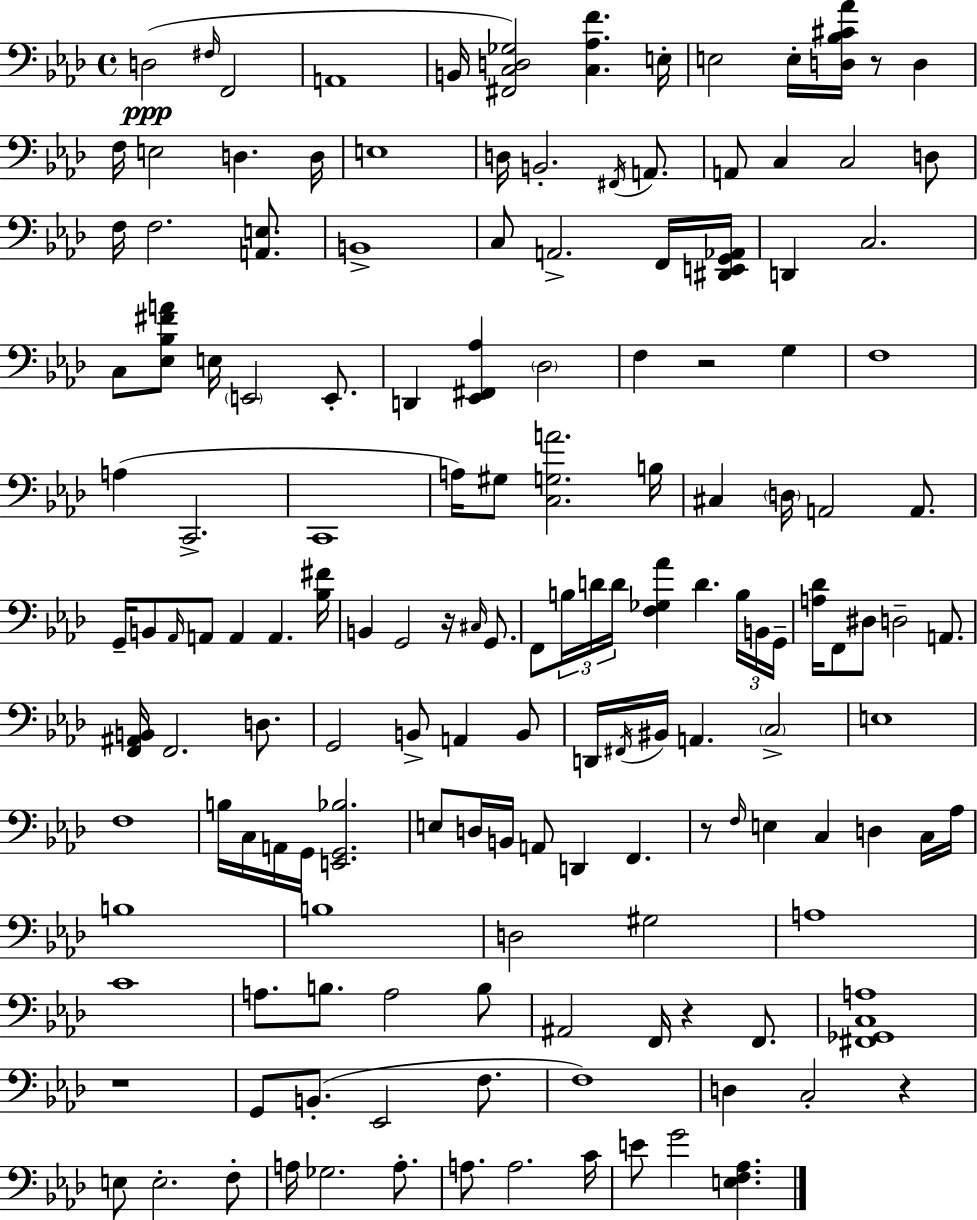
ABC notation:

X:1
T:
M:C
L:1/8
K:Ab clef=bass
(!ppp!=D,4 {^F,/2} =F,,4 | =A,,8 | =B,,/2 [^F,,C,=D,_G,]4) [C,A,=F]3 .=E,/2 | =E,4 .=E,/2 [=D,B,^CA]/2 z =D,2 |
F,/2 =E,4 =D,3 =D,/2 | =E,8 | =D,/2 .=B,,6 {/^F,,/2} =A,,3/2 | =A,, C,2 C,4 =D, |
F,/2 F,6 [=A,,=E,]3/2 | !accent!=B,,8 | C, !accent!=A,,6 F,,/2 [^D,,=E,,G,,_A,,]/2 | =D,,2 C,6 |
C, [E,B,^F=A] =E,/2 =E,,4 .=E,,3/2 | =D,,2 [E,,^F,,A,]2 _D,4 | F,2 z4 G,2 | F,8 |
(=A,2 !accent!C,,6 | C,,8 | =A,/2) ^G, [C,=G,=A]6 =B,/2 | ^C,2 =D,/2 =A,,4 =A,,3/2 |
!tenuto!G,,/2 =B,, {A,,/2} =A,, =A,,2 =A,,3 [_B,^F]/2 | =B,,2 G,,4 z/2 {^C,/2} G,,3/2 | F,, (3=B,/2 =D/2 =D/2 [F,_G,A]2 =D3 (3=B,/2 =B,,/2 !tenuto!=G,,/2 | [=A,D]/2 F,, ^D, !tenuto!=D,4 =A,,3/2 |
[F,,^A,,=B,,]/2 F,,6 =D,3/2 | G,,4 !accent!=B,, =A,,2 =B,, | =D,,/2 {/^F,,/2} ^B,,/2 =A,,3 !accent!C,4 | =E,8 |
F,8 | =B,/2 C,/2 =A,,/2 G,,/2 [=E,,G,,_B,]6 | =E, =D,/2 =B,,/2 =A,, =D,,2 F,,3 | z {F,/2} =E,2 C,2 =D,2 C,/2 A,/2 |
=B,8 | =B,8 | =D,4 ^G,4 | =A,8 |
C8 | =A,3/2 =B,3/2 =A,4 =B, | ^A,,4 F,,/2 z2 F,,3/2 | [^F,,_G,,C,=A,]8 |
z8 | G,, (.=B,,3/2 E,,4 F,3/2 | F,8) | =D,2 .C,4 z2 |
=E, .=E,6 .F, | =A,/2 _G,6 .=A,3/2 | =A,3/2 =A,6 C/2 | =E G4 [=E,F,A,]3 |]